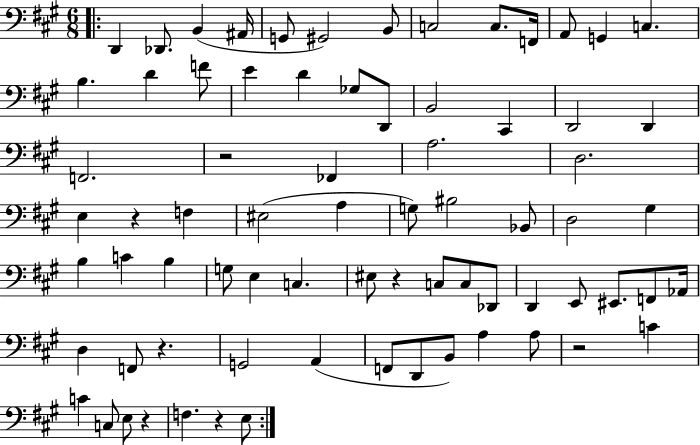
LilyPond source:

{
  \clef bass
  \numericTimeSignature
  \time 6/8
  \key a \major
  \repeat volta 2 { \bar ".|:" d,4 des,8. b,4( ais,16 | g,8 gis,2) b,8 | c2 c8. f,16 | a,8 g,4 c4. | \break b4. d'4 f'8 | e'4 d'4 ges8 d,8 | b,2 cis,4 | d,2 d,4 | \break f,2. | r2 fes,4 | a2. | d2. | \break e4 r4 f4 | eis2( a4 | g8) bis2 bes,8 | d2 gis4 | \break b4 c'4 b4 | g8 e4 c4. | eis8 r4 c8 c8 des,8 | d,4 e,8 eis,8. f,8 aes,16 | \break d4 f,8 r4. | g,2 a,4( | f,8 d,8 b,8) a4 a8 | r2 c'4 | \break c'4 c8 e8 r4 | f4. r4 e8 | }
}